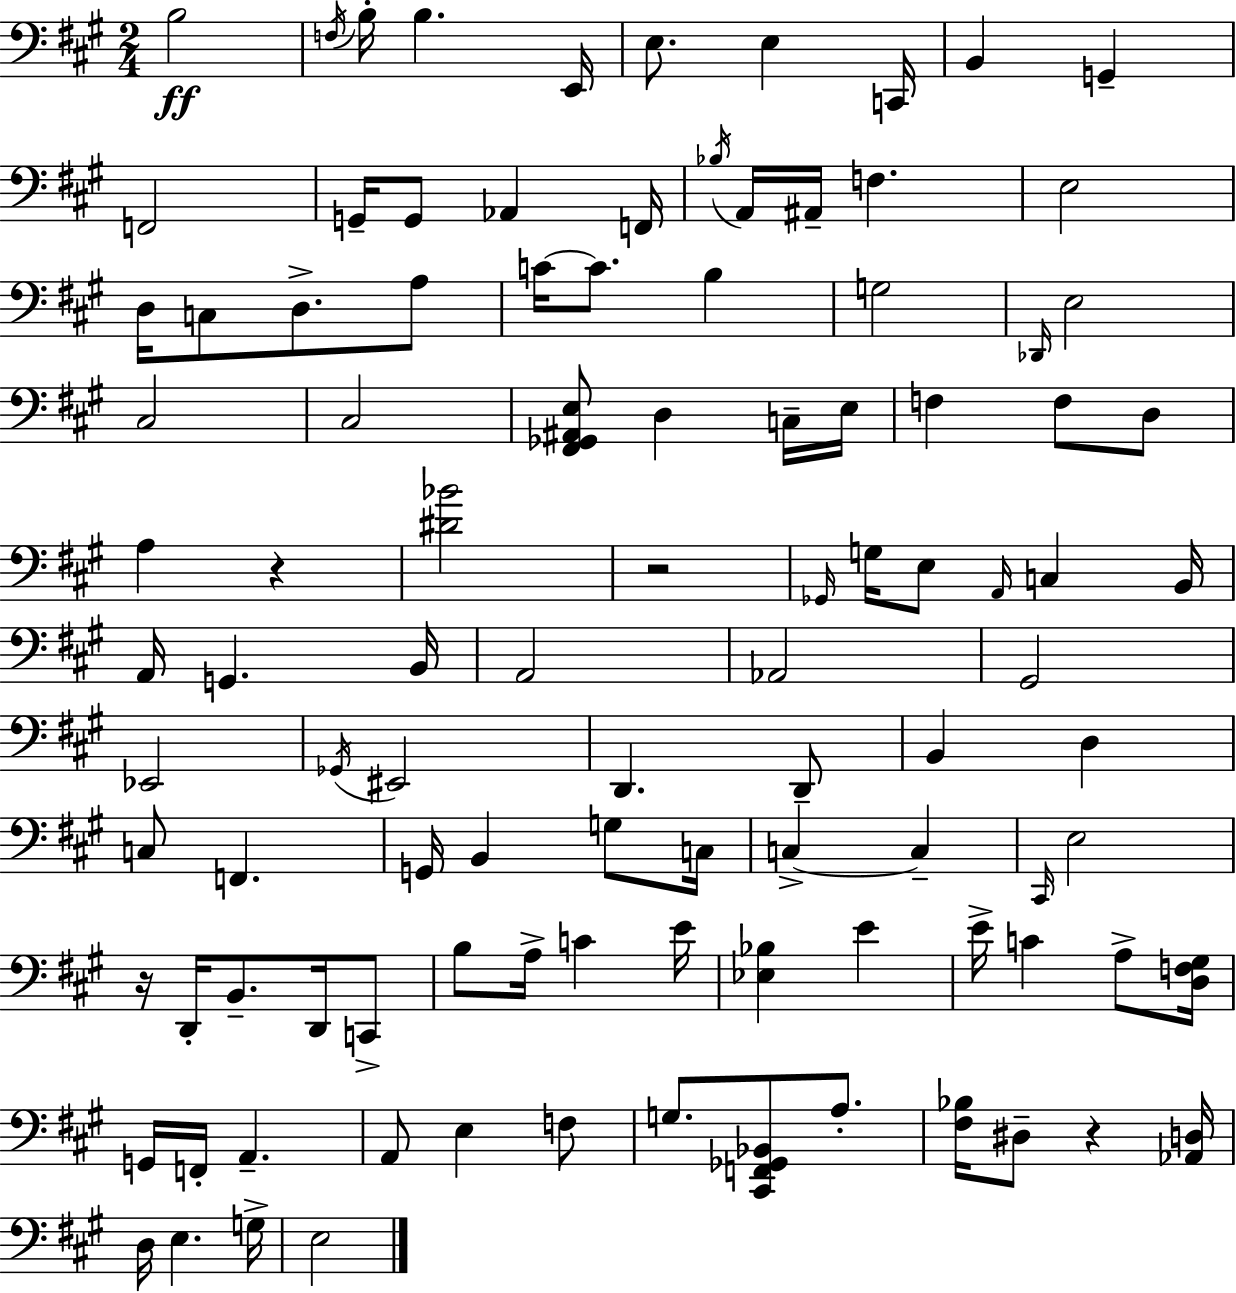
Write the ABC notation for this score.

X:1
T:
M:2/4
L:1/8
K:A clef=bass
!ff!B,4 | {/=F,/2} .B,/2 B,3 E,,/2 | E,3/2 E,2 =C,,/2 | B,,2 !tenuto!=G,,2 |
=F,,4 | !tenuto!=G,,/2 =G,, _A,,2 =F,,/2 | {/_B,/2} A,,/2 !tenuto!^A,,/2 =F,3 | E,4 |
D,/2 =C, !accent!D,3/2 A, | =C/2- =C3/2 B,2 | =G,4 | {_D,,/2} E,4 |
C,4 | C,4 | [F,,_G,,^A,,E,] D,2 !tenuto!=C,/2 E,/2 | =F,2 =F, D, |
A,2 z2 | [^D_B]4 | z4 | {_G,,/2} =G,/2 E, {A,,/2} =C,2 B,,/2 |
A,,/2 =G,,3 B,,/2 | A,,4 | _A,,4 | G,,4 |
_E,,4 | {/_G,,/2} ^E,,4 | D,,3 !tenuto!D,, | B,,2 D,2 |
=C, =F,,3 | =G,,/2 B,,2 =G, =C,/2 | !accent!=C,2- !tenuto!=C,2 | {C,,/2} E,4 |
z/2 .D,,/2 !tenuto!B,,3/2 D,,/2 !accent!=C,, | B, !accent!A,/2 =C2 E/2 | [_E,_B,]2 =E2 | !accent!E/2 =C2 !accent!A, [D,=F,G,]/2 |
=G,,/2 .=F,,/2 !tenuto!A,,3 | A,, E,2 =F, | =G,3/2 [C,,=F,,_G,,_B,,] .A,3/2 | [F,_B,]/2 !tenuto!^D, z2 [_A,,=D,]/2 |
D,/2 E,3 !accent!=G,/2 | E,4 |]